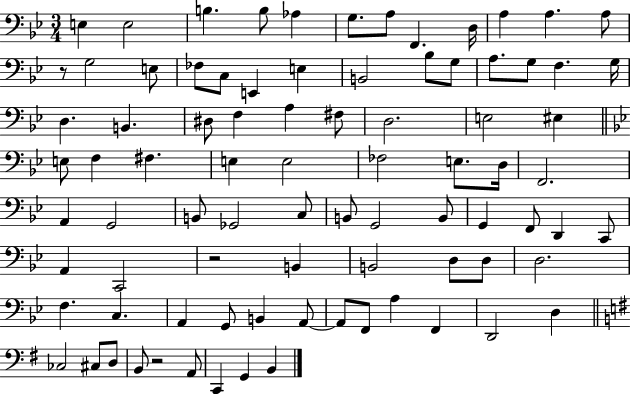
{
  \clef bass
  \numericTimeSignature
  \time 3/4
  \key bes \major
  e4 e2 | b4. b8 aes4 | g8. a8 f,4. d16 | a4 a4. a8 | \break r8 g2 e8 | fes8 c8 e,4 e4 | b,2 bes8 g8 | a8. g8 f4. g16 | \break d4. b,4. | dis8 f4 a4 fis8 | d2. | e2 eis4 | \break \bar "||" \break \key bes \major e8 f4 fis4. | e4 e2 | fes2 e8. d16 | f,2. | \break a,4 g,2 | b,8 ges,2 c8 | b,8 g,2 b,8 | g,4 f,8 d,4 c,8 | \break a,4 c,2 | r2 b,4 | b,2 d8 d8 | d2. | \break f4. c4. | a,4 g,8 b,4 a,8~ | a,8 f,8 a4 f,4 | d,2 d4 | \break \bar "||" \break \key g \major ces2 cis8 d8 | b,8 r2 a,8 | c,4 g,4 b,4 | \bar "|."
}